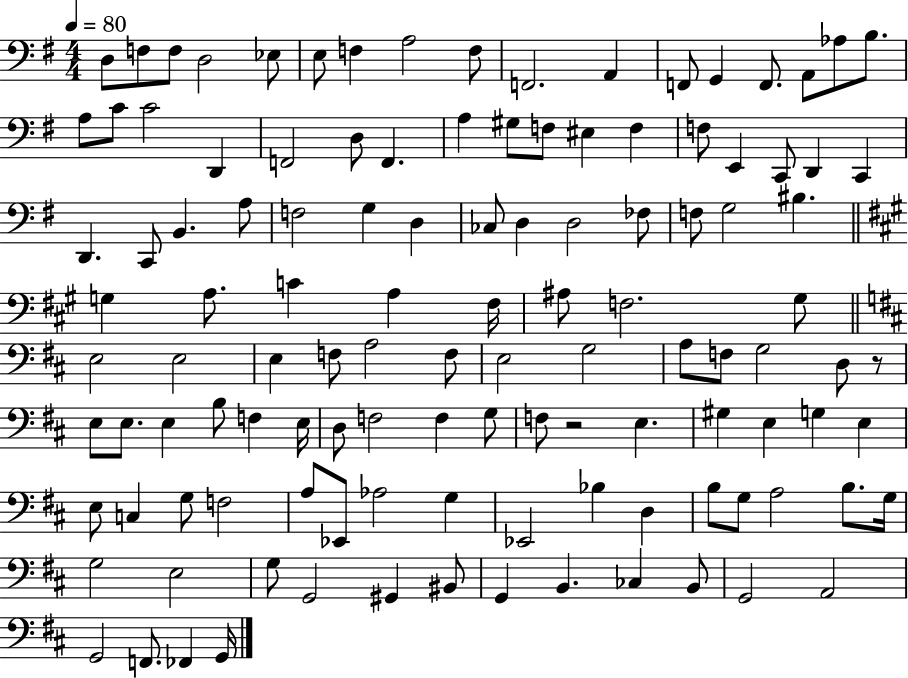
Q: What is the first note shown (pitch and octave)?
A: D3